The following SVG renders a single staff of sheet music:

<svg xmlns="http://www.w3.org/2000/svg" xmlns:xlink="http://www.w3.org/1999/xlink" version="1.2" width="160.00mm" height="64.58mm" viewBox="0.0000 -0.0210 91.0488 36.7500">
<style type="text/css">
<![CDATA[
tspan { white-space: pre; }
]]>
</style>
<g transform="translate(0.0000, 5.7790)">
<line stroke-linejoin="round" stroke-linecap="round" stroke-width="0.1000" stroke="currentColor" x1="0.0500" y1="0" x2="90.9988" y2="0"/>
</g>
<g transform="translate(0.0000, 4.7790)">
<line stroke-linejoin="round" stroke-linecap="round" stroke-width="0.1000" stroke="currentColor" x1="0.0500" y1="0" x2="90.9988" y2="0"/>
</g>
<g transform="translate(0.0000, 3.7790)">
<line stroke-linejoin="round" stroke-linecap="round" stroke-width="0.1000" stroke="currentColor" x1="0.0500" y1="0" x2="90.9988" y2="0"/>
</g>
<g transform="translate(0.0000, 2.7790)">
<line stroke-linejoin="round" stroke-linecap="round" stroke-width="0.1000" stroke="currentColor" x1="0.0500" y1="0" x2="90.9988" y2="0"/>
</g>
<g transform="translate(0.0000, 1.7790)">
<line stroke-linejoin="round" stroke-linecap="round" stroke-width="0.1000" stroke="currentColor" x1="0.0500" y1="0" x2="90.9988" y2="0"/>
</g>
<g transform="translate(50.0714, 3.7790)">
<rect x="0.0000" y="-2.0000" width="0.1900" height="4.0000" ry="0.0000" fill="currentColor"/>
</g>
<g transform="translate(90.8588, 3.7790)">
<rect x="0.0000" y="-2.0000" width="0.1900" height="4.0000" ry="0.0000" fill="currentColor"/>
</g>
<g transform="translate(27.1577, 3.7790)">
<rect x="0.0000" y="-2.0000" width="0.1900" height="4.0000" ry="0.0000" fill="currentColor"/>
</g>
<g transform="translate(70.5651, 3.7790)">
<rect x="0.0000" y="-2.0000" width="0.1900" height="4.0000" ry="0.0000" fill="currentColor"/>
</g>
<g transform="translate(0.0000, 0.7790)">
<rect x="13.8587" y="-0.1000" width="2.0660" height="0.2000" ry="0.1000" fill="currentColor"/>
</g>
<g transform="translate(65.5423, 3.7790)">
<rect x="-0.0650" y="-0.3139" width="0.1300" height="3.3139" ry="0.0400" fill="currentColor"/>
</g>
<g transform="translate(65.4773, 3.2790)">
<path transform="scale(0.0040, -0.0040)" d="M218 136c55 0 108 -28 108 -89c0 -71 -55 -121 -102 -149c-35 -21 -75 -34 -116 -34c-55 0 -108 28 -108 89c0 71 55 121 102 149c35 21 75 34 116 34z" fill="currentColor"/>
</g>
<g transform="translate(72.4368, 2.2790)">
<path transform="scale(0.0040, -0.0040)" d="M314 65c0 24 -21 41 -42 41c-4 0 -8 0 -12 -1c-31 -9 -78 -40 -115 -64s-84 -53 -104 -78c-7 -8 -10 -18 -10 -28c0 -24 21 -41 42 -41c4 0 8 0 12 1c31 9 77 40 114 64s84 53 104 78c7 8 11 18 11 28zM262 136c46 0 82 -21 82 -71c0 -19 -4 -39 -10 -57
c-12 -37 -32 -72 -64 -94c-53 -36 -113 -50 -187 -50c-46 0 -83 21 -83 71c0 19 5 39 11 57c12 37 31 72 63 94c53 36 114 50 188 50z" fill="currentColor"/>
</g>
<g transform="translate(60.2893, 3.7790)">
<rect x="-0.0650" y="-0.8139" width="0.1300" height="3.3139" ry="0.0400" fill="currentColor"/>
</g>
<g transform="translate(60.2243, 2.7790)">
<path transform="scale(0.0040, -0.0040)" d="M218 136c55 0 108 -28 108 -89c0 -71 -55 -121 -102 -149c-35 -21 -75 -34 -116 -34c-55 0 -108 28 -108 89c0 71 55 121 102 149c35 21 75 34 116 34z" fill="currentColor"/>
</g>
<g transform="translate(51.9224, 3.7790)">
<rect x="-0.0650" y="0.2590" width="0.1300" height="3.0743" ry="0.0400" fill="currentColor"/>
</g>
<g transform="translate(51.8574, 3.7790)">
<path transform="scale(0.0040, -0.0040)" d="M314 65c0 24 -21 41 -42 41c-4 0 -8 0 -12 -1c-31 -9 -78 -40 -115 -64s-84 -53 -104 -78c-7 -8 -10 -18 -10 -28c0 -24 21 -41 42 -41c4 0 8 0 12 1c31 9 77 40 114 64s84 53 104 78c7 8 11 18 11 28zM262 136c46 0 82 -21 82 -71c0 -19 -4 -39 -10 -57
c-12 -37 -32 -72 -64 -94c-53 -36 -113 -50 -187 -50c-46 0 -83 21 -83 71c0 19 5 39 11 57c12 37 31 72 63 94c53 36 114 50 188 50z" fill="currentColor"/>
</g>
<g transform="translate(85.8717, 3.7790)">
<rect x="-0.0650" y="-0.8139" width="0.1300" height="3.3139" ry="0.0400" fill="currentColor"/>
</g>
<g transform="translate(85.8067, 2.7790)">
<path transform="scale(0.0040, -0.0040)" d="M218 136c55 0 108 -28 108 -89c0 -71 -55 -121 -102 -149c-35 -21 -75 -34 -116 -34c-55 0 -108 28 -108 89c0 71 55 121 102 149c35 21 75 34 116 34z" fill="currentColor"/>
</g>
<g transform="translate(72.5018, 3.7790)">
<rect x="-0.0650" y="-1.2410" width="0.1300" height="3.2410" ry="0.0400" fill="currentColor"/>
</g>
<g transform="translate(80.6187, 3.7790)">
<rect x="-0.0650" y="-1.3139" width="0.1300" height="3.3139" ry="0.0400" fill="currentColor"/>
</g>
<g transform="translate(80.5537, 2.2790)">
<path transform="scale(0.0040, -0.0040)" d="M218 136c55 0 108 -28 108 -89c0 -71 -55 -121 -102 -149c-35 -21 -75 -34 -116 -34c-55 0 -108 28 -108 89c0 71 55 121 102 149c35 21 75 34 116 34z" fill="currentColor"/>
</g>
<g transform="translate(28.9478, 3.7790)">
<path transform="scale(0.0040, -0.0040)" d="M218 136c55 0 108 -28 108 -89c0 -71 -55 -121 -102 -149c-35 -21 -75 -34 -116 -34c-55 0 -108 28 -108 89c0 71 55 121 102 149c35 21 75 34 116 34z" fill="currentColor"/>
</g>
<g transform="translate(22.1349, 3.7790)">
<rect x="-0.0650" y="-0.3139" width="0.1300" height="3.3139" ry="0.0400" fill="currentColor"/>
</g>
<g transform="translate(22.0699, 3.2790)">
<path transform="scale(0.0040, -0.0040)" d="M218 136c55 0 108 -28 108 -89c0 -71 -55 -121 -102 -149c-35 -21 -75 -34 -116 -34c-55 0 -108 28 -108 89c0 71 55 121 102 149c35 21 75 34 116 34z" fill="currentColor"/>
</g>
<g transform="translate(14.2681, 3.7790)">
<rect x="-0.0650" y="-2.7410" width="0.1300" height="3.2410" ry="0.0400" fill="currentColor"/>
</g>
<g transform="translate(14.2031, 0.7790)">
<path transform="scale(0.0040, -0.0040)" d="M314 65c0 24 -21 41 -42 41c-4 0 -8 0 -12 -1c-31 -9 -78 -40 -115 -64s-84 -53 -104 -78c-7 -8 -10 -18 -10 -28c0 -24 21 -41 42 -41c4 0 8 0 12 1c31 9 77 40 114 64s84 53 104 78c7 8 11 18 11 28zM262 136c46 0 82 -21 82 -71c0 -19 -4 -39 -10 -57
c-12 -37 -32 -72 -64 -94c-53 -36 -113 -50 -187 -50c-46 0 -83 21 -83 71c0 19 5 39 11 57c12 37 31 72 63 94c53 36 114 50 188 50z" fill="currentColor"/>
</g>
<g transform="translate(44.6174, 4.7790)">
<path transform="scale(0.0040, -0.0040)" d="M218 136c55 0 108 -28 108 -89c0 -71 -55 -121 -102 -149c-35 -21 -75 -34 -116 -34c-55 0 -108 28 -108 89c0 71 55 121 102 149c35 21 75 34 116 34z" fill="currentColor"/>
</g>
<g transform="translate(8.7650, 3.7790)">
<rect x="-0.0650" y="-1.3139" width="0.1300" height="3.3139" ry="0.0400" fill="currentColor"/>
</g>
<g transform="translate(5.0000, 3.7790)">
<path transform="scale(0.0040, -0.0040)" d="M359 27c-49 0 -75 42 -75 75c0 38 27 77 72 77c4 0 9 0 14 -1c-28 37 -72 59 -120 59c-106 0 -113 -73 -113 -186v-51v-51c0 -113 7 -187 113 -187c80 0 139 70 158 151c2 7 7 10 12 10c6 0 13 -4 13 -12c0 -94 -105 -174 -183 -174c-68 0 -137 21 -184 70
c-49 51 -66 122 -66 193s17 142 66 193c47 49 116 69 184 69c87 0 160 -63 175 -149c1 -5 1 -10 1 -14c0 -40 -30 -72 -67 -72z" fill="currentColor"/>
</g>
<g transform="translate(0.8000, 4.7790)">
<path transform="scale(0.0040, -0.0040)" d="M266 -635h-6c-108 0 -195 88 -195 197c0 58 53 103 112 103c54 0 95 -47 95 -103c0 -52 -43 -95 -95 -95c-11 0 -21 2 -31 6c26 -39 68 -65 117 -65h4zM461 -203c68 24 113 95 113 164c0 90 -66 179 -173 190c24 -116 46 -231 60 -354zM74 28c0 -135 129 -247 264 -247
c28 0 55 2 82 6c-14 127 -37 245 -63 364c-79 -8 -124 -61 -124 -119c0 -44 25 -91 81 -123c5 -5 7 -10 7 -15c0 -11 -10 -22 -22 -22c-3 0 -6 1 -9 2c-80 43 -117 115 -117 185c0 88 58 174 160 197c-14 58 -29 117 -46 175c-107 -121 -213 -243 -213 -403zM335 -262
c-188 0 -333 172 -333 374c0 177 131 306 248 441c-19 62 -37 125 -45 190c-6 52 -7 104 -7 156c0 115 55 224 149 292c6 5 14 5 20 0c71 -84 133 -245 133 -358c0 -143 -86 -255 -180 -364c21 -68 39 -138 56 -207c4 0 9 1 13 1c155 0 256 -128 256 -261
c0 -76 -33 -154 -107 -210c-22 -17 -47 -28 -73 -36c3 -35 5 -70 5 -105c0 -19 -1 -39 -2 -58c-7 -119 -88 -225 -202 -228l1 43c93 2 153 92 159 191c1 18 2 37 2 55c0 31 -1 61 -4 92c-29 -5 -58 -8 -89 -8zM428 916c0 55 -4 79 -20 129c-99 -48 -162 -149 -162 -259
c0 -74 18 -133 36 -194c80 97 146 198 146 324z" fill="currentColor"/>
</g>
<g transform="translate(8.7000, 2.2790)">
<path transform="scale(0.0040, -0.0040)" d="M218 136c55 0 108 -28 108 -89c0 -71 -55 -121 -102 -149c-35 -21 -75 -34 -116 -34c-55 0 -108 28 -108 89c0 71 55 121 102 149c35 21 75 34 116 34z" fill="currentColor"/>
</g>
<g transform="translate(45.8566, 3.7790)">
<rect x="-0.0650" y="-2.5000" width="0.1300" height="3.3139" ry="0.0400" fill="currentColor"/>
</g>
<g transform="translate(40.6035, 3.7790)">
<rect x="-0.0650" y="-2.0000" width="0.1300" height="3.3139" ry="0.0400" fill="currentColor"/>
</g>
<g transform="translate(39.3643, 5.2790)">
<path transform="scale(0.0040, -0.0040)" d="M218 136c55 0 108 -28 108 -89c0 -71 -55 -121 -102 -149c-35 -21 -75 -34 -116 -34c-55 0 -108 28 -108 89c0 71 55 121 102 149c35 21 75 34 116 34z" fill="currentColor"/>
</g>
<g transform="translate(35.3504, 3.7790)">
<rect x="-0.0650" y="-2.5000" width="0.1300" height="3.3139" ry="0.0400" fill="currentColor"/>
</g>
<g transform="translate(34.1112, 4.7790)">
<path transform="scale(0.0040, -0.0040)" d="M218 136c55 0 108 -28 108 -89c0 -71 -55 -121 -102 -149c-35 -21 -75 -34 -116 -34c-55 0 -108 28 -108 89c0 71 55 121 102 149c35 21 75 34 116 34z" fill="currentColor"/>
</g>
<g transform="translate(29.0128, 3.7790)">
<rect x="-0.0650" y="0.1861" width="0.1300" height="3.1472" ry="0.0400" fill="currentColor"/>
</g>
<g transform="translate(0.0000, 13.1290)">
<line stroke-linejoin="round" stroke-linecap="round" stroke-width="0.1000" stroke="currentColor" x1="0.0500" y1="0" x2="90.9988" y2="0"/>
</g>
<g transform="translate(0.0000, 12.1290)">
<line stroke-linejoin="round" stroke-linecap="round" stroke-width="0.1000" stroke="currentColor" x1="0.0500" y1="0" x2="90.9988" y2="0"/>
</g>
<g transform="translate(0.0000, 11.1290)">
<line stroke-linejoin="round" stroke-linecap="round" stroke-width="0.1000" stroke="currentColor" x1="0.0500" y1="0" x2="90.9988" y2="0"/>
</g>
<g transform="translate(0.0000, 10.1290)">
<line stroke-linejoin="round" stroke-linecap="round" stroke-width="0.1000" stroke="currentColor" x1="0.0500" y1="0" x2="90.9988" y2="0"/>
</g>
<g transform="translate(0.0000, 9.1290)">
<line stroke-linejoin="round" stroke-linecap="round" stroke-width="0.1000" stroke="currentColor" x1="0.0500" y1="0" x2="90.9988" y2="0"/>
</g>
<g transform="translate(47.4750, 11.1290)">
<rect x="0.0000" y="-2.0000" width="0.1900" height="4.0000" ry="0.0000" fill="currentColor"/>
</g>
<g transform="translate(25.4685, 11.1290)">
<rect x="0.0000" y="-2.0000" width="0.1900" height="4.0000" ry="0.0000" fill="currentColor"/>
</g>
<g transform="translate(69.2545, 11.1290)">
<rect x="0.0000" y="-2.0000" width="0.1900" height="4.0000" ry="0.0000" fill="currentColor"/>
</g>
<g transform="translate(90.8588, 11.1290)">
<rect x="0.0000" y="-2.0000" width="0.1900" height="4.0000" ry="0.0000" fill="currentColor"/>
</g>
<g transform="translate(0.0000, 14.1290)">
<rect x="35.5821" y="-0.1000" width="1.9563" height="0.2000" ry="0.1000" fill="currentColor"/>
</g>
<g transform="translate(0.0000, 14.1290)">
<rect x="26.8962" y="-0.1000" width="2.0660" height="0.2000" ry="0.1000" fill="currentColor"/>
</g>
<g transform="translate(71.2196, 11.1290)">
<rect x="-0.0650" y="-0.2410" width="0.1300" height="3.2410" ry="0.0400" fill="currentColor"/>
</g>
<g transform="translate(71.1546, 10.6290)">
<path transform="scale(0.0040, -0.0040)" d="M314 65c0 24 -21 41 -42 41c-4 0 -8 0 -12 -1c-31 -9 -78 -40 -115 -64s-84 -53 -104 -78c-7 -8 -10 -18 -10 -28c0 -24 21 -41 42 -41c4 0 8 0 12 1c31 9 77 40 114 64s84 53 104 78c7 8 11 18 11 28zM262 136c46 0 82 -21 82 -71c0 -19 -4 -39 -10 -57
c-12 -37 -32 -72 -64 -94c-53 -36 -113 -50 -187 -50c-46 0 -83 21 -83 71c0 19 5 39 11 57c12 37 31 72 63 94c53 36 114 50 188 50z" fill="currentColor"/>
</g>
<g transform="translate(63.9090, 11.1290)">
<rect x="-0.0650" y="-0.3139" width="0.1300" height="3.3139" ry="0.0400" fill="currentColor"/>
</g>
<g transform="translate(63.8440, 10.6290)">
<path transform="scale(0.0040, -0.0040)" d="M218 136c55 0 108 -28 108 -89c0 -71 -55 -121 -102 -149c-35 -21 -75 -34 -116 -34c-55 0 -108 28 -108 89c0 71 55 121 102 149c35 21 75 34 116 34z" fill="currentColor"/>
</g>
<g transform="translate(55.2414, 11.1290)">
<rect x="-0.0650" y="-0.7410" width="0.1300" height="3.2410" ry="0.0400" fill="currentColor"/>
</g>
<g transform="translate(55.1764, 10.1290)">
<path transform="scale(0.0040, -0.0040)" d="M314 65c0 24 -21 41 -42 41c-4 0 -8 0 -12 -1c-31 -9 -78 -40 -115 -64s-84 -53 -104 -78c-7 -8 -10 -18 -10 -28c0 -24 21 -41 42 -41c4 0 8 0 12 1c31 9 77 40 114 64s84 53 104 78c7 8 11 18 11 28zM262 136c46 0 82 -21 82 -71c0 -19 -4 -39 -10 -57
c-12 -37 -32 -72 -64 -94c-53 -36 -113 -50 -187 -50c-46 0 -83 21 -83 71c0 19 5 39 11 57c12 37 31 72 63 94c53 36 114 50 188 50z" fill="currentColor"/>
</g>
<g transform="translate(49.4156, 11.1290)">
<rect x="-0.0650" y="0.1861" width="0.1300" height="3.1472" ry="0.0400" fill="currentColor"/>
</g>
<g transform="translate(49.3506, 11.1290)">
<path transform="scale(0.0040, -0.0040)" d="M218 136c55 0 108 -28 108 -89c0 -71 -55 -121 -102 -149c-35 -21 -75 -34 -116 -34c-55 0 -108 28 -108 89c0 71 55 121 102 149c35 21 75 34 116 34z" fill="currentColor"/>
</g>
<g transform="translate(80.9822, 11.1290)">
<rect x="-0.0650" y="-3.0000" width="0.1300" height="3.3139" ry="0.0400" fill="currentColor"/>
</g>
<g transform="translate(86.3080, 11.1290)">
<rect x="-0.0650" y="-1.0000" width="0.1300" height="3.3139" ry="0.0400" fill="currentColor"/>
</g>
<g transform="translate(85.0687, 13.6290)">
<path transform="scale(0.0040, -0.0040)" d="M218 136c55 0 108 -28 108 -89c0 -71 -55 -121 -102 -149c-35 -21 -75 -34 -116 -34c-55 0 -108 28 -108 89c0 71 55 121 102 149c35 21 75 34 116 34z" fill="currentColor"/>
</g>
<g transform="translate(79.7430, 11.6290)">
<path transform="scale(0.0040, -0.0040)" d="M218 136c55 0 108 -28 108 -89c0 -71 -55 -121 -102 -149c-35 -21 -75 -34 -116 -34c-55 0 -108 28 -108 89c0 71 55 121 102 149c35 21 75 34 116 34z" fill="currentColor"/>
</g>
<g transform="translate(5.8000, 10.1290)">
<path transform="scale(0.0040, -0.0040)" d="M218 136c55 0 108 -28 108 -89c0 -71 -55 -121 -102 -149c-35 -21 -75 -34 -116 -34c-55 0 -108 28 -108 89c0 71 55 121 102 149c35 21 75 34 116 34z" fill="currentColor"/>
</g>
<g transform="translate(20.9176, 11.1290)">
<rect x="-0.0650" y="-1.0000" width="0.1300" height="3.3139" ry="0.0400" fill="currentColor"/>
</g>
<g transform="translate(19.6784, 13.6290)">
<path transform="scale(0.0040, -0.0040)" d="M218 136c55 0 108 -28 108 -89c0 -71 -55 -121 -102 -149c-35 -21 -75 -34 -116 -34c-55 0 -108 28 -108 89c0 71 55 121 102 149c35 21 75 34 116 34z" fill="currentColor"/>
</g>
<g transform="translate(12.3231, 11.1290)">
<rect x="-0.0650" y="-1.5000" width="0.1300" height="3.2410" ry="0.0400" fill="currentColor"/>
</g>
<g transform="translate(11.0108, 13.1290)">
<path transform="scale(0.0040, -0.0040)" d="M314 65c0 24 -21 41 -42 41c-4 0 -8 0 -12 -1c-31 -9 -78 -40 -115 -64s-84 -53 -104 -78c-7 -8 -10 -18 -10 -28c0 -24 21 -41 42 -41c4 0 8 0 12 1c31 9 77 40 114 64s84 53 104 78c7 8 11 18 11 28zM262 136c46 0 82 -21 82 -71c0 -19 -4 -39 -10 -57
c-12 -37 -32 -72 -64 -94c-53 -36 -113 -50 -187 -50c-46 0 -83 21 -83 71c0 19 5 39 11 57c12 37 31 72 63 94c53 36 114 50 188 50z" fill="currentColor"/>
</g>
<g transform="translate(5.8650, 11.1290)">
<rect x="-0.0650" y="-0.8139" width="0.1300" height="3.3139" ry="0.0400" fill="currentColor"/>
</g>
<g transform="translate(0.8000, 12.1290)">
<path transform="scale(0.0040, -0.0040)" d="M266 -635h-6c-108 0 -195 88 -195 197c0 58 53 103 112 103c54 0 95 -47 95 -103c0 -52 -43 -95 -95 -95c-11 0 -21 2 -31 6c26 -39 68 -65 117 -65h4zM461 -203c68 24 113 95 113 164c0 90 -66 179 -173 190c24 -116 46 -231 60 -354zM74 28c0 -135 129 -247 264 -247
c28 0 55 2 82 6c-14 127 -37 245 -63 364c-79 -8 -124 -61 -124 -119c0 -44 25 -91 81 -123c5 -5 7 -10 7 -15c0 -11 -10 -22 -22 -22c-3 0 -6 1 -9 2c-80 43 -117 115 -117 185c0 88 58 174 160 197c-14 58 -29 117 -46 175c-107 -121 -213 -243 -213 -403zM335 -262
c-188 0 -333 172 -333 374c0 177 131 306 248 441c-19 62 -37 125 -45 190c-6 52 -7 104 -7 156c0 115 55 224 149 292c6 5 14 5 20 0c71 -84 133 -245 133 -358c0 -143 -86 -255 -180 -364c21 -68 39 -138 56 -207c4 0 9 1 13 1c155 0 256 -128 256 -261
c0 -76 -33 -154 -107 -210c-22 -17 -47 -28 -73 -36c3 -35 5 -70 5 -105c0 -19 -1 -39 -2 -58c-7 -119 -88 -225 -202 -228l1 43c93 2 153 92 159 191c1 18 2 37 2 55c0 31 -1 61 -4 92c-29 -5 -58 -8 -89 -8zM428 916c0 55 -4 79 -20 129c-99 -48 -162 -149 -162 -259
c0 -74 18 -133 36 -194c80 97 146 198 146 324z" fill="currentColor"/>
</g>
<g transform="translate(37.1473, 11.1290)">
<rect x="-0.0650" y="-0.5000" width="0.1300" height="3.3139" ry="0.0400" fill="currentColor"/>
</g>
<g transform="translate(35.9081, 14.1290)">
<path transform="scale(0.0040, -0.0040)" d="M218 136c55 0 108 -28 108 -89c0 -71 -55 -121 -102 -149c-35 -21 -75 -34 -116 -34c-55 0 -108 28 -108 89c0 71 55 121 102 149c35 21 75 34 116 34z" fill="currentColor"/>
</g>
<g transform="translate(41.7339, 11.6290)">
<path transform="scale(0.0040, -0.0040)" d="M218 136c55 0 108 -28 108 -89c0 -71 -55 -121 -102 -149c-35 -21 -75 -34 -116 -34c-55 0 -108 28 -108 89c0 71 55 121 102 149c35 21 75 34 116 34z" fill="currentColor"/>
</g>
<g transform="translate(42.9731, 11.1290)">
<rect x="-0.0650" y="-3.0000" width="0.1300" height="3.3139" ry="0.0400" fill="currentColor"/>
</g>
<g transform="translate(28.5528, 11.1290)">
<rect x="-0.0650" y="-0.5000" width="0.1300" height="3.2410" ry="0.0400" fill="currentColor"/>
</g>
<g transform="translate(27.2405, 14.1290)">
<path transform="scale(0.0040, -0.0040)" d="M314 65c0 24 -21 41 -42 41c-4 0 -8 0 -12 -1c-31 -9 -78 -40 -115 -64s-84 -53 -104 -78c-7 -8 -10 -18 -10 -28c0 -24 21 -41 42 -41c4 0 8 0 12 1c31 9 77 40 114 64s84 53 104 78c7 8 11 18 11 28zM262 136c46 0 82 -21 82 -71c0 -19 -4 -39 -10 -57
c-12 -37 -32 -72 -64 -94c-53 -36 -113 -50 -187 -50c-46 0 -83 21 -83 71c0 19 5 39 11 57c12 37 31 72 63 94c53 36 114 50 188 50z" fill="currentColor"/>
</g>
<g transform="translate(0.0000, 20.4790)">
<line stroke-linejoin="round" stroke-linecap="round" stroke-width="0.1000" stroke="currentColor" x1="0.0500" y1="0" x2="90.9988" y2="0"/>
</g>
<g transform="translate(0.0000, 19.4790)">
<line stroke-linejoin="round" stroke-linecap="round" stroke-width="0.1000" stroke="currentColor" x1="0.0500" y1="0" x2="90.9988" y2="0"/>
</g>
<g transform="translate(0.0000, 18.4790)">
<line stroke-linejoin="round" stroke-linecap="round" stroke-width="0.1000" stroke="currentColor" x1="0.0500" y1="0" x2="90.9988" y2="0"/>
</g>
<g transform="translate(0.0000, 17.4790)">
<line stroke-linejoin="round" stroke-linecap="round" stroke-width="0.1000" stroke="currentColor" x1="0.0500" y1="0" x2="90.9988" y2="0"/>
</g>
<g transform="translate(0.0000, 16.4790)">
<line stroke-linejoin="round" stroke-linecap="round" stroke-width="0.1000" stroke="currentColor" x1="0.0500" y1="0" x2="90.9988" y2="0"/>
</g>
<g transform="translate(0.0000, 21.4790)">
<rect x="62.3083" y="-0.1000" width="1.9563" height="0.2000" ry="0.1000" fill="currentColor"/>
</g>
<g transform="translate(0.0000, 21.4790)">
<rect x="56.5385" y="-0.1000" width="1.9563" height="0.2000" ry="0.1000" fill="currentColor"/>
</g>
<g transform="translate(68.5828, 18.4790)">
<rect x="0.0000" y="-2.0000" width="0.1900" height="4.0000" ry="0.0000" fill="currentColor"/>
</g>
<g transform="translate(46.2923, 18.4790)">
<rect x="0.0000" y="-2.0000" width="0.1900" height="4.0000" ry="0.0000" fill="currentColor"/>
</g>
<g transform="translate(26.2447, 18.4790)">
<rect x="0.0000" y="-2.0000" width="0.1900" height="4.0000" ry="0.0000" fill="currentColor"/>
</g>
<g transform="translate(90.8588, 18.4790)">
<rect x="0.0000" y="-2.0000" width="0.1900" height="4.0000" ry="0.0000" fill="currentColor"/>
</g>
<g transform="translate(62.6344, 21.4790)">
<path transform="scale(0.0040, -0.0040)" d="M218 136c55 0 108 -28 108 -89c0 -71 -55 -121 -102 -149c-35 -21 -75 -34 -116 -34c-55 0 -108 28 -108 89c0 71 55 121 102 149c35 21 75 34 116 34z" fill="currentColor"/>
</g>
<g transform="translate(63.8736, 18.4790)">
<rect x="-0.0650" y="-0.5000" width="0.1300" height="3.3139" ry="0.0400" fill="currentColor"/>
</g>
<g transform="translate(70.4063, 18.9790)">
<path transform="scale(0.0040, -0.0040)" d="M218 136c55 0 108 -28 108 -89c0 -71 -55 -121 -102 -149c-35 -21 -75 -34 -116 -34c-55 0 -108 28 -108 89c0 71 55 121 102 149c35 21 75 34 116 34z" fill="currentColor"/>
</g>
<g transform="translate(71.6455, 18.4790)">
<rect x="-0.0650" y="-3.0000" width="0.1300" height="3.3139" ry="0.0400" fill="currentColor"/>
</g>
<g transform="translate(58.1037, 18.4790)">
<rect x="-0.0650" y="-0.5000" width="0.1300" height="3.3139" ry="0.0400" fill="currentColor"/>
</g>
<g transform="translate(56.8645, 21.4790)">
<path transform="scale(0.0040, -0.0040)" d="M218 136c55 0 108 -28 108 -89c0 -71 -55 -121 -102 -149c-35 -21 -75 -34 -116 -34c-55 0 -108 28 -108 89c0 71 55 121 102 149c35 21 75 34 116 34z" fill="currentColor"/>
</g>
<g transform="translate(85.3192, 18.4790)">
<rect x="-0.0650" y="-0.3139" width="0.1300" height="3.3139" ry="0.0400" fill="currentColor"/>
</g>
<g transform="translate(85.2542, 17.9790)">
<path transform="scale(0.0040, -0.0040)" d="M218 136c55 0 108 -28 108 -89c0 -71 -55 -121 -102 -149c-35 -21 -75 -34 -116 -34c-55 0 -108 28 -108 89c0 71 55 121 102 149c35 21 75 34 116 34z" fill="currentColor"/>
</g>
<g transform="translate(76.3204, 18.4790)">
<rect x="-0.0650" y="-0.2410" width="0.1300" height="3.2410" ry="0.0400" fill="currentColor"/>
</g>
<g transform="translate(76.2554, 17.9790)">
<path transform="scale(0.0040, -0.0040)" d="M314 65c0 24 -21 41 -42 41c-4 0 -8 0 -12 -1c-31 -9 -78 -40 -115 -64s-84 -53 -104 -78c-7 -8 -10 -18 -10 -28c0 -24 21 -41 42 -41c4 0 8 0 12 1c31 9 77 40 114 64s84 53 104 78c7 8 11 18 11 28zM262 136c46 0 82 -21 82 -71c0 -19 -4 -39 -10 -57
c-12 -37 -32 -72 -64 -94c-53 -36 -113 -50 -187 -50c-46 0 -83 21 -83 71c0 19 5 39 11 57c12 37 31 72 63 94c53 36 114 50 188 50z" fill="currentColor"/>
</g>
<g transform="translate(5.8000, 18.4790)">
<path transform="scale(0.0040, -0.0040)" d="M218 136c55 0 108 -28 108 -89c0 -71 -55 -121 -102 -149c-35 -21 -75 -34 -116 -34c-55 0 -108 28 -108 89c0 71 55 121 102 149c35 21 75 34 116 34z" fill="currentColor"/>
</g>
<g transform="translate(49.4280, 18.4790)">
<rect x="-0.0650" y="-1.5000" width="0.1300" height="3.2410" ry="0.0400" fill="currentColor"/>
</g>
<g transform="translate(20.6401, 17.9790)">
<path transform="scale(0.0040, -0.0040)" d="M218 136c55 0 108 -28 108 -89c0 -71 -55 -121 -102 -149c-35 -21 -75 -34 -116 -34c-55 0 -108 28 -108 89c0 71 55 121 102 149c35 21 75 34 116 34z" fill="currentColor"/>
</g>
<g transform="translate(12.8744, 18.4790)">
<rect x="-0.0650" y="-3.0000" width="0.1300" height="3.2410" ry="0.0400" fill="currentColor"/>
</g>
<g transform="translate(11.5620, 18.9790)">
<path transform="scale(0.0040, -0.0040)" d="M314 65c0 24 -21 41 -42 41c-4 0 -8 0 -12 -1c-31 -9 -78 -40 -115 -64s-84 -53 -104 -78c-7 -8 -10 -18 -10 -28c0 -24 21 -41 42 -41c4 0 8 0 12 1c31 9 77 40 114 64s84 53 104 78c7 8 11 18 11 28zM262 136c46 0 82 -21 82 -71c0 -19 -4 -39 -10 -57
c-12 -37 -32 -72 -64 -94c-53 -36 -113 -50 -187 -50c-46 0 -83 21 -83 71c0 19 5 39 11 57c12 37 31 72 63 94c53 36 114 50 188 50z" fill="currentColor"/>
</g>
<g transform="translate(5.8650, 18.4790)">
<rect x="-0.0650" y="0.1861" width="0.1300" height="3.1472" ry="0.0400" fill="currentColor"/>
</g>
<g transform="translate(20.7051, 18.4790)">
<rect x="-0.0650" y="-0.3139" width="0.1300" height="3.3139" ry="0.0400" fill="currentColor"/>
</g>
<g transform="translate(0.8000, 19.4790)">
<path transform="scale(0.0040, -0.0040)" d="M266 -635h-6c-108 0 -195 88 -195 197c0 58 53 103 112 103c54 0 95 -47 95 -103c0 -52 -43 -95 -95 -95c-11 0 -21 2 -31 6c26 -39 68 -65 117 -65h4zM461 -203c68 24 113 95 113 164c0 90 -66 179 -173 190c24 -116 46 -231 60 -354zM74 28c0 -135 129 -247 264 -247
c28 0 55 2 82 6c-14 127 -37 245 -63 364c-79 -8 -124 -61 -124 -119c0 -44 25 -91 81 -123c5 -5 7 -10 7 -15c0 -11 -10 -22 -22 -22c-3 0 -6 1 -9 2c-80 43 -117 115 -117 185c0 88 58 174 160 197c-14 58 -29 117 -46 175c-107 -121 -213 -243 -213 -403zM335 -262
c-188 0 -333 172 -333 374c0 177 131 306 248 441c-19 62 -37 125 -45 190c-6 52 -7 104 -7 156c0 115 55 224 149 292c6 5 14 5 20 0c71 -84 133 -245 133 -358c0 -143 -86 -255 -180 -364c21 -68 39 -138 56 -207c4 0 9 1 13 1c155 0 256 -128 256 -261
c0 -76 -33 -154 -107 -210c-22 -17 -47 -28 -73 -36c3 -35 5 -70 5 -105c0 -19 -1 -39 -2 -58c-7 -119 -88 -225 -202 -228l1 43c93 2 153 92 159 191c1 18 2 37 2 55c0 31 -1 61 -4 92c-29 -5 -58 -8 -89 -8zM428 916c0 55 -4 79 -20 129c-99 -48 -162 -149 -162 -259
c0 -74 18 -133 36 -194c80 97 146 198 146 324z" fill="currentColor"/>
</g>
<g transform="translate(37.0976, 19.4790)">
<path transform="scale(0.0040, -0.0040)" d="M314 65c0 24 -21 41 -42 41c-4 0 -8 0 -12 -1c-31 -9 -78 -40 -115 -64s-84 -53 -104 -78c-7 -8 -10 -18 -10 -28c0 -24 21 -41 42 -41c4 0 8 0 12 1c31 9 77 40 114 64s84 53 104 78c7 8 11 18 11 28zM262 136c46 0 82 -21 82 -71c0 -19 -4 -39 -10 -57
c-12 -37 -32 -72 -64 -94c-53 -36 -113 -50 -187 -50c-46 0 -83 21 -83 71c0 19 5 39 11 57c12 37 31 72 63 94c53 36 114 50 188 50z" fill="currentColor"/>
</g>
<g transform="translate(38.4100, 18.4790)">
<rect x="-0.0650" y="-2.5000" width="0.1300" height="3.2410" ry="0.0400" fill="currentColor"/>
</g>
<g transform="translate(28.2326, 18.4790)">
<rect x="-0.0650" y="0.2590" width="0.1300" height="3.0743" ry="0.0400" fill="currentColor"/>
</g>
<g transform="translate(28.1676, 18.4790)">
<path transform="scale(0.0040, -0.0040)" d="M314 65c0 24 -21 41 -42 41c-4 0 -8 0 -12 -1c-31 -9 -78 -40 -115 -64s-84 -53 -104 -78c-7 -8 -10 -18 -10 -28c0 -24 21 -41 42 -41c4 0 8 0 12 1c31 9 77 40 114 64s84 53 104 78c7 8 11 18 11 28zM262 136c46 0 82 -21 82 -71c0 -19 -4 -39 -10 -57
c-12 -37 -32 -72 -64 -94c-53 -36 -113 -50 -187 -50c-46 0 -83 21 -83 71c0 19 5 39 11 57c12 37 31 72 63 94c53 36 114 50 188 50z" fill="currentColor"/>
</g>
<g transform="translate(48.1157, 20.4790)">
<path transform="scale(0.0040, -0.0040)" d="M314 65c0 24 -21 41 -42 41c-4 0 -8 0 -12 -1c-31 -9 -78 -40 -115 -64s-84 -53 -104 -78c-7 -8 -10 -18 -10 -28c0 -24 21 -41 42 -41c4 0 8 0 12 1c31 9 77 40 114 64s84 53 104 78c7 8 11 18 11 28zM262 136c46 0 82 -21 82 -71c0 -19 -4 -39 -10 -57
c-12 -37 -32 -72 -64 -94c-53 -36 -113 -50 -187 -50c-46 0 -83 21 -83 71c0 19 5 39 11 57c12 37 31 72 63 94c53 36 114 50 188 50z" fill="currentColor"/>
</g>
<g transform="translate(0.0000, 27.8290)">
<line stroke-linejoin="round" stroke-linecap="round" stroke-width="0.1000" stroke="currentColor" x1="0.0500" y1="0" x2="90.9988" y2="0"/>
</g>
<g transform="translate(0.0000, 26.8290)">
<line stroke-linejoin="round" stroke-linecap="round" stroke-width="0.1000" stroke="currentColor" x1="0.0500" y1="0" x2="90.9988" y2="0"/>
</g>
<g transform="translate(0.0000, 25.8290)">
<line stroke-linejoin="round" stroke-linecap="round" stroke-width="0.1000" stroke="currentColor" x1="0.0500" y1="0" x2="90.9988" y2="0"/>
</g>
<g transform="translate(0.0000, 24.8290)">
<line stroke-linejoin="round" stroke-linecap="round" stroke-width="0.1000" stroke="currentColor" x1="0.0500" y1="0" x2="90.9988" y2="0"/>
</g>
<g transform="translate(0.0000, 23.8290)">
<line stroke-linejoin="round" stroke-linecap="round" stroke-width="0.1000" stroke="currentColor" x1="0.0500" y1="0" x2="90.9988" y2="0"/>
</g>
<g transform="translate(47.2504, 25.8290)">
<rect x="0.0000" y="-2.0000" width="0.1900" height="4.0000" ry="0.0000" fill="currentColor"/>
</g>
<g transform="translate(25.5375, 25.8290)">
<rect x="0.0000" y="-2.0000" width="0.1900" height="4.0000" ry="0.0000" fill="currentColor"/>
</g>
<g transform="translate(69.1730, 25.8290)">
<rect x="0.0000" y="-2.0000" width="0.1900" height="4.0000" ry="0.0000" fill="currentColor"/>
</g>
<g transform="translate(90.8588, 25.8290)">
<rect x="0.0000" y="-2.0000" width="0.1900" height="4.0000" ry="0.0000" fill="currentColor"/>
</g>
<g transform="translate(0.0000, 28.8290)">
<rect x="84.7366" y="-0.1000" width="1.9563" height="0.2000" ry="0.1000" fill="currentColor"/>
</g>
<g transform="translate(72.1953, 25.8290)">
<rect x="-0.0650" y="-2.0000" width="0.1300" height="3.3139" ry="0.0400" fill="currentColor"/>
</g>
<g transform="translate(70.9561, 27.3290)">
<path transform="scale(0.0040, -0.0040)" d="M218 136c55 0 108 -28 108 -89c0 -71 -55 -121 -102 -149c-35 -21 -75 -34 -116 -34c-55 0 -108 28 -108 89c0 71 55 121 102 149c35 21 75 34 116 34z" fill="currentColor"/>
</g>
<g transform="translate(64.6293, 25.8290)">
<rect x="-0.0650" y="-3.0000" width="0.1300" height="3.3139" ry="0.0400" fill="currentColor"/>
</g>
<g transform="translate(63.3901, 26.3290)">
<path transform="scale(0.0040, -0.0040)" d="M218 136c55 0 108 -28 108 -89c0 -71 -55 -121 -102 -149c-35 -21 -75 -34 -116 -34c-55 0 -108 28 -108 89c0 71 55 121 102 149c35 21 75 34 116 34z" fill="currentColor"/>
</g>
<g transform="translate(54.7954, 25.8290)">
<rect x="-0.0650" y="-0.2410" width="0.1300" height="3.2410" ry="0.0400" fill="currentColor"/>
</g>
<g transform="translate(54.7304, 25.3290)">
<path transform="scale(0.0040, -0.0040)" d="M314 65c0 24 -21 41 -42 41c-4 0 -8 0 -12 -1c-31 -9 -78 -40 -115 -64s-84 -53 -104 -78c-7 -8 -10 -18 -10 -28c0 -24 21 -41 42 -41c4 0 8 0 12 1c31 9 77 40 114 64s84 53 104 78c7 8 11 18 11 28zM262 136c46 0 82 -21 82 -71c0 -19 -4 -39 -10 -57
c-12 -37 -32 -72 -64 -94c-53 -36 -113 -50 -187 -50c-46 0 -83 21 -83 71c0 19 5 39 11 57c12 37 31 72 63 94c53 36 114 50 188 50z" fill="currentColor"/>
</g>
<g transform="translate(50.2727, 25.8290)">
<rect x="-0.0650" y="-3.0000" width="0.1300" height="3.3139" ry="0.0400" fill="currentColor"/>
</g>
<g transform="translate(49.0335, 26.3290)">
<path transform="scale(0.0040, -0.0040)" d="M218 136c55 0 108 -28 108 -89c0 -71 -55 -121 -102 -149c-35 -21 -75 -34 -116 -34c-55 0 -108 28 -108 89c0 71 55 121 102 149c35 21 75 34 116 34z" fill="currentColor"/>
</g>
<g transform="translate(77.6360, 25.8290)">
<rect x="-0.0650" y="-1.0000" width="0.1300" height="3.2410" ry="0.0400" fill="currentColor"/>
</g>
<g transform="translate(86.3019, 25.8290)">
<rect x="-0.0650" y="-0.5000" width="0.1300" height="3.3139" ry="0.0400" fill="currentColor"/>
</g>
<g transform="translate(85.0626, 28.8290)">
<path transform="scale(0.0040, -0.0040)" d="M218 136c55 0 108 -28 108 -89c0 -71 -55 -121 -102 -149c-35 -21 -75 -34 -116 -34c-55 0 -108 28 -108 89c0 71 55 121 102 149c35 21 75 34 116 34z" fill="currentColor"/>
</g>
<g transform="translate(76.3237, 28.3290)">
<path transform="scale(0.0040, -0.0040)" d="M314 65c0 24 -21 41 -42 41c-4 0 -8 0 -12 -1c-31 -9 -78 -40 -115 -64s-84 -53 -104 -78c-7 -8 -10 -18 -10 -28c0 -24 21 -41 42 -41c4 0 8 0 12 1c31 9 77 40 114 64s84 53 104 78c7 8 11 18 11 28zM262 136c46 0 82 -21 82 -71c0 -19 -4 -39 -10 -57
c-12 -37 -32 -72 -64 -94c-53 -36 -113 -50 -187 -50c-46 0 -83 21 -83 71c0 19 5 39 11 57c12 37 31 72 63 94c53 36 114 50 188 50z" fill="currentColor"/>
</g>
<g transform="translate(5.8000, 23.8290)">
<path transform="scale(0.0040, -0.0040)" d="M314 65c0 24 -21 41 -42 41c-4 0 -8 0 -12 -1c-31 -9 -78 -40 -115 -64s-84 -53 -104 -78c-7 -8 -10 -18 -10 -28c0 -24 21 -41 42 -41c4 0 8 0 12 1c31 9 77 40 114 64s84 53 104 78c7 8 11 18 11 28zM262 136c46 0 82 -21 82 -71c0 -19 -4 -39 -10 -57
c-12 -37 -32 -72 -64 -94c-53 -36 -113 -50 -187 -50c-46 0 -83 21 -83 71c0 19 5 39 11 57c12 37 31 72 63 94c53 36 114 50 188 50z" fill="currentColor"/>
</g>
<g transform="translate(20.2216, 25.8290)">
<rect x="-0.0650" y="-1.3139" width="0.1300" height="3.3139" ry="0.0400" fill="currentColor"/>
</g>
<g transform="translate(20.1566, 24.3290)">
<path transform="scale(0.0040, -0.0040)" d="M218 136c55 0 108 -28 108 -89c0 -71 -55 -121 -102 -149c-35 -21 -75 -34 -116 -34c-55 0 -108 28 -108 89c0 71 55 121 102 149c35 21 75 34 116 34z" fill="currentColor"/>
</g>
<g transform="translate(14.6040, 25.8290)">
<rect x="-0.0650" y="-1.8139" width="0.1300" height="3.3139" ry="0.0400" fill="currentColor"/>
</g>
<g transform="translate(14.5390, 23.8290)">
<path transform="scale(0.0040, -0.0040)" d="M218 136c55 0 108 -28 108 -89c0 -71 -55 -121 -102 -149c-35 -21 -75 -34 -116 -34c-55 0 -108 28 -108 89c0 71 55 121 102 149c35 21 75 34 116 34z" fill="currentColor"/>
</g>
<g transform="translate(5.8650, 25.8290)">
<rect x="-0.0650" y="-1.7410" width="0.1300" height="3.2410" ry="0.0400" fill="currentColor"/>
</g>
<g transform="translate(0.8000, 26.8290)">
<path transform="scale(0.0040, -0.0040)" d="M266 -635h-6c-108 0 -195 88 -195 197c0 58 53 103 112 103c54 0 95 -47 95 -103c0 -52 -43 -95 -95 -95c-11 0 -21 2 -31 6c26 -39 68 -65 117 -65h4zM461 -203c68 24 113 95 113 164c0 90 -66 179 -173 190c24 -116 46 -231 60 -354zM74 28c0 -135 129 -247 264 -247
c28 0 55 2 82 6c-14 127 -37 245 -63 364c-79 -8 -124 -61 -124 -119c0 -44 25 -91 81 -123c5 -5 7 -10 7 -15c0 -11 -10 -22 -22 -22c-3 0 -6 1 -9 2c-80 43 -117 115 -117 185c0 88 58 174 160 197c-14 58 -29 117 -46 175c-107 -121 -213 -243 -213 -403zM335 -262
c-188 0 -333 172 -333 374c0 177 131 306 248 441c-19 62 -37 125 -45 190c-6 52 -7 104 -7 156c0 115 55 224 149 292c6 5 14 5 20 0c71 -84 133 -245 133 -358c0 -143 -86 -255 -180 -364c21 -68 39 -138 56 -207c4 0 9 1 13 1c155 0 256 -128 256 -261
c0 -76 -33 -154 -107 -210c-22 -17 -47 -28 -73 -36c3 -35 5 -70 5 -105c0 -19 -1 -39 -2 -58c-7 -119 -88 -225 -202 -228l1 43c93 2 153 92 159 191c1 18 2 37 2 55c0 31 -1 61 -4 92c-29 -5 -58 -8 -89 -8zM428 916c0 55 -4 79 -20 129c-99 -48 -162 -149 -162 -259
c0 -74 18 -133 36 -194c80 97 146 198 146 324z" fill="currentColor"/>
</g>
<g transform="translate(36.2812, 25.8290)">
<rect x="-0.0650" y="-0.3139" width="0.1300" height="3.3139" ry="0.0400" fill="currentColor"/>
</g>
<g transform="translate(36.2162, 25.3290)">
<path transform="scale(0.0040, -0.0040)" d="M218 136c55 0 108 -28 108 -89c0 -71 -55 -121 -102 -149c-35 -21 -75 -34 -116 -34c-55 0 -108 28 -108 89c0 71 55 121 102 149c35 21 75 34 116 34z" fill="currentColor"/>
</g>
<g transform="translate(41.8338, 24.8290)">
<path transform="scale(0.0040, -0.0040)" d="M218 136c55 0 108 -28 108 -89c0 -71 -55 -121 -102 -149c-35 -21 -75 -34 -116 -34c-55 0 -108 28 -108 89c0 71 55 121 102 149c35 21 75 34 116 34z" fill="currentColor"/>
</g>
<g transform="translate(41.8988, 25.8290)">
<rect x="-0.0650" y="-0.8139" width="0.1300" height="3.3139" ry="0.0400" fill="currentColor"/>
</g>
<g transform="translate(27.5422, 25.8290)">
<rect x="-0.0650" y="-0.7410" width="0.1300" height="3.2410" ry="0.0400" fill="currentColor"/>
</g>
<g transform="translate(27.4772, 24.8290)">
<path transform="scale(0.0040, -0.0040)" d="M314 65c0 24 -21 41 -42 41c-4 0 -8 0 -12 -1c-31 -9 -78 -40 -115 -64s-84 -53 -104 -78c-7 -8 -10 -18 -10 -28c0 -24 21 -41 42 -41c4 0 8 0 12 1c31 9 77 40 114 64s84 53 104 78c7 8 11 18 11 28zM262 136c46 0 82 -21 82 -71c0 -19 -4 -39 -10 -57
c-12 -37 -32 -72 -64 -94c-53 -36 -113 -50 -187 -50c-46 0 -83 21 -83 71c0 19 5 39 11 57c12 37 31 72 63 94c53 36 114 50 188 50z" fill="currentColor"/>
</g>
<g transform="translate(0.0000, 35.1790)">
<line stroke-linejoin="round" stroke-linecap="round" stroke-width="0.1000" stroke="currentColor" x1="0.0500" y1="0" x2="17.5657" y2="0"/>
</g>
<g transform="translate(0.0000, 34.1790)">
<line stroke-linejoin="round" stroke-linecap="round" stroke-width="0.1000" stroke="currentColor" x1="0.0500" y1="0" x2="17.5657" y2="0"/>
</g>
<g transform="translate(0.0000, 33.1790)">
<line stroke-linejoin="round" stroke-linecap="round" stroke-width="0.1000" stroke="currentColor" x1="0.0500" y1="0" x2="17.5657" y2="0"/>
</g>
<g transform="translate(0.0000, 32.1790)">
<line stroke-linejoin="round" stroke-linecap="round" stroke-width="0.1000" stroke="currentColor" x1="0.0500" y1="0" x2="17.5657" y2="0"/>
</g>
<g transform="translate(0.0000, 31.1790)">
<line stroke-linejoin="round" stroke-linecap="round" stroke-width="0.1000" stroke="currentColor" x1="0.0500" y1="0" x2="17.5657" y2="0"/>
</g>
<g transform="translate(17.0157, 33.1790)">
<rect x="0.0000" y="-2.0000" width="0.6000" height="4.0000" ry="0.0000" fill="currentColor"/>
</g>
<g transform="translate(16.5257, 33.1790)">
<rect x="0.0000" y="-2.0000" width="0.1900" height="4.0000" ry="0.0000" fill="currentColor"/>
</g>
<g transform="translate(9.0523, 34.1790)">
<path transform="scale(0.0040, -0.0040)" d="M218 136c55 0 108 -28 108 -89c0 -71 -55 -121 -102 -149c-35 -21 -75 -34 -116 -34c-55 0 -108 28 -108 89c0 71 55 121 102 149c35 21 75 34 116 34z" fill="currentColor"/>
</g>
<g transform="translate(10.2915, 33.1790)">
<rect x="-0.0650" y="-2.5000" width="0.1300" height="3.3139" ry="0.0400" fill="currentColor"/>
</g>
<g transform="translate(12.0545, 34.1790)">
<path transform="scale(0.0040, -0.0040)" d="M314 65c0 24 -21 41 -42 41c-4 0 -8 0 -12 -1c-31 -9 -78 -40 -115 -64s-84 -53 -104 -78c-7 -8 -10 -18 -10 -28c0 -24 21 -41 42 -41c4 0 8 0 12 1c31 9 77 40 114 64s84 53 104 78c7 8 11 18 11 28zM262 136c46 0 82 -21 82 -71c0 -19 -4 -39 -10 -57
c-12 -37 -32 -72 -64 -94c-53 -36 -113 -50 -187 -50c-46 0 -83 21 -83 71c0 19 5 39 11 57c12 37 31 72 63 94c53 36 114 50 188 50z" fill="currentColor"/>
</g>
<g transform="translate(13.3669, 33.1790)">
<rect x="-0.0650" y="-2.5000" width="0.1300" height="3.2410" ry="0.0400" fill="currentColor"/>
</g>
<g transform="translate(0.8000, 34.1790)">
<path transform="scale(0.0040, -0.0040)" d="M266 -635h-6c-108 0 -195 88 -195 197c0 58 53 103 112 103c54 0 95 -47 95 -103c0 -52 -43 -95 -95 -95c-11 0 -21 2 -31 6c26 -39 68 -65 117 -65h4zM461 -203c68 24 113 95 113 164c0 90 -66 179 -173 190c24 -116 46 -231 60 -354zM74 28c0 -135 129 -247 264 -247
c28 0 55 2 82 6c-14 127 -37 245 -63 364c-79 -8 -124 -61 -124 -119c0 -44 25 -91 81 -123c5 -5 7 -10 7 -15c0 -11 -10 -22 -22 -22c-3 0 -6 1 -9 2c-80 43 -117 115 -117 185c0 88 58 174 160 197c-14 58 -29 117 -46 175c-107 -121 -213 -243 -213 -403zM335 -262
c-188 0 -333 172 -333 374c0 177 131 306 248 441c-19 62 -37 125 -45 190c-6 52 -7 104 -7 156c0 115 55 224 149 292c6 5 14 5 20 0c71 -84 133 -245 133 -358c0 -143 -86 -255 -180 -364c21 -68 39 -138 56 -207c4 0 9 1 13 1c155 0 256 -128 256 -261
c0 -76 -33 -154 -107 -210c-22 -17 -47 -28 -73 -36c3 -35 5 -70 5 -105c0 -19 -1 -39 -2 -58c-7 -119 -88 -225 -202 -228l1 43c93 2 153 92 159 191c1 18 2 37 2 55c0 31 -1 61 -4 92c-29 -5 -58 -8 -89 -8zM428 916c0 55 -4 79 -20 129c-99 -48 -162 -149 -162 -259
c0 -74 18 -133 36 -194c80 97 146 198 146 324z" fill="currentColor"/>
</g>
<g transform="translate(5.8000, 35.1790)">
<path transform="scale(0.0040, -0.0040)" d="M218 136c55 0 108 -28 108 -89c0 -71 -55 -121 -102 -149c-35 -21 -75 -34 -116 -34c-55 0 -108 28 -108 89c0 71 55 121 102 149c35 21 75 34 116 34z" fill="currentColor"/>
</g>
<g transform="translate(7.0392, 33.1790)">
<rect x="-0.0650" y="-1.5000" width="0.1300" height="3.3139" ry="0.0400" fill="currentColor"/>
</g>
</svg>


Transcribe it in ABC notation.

X:1
T:
M:C
L:1/8
K:C
e2 a4 c2 | B2 G2 F2 G2 | B4 d2 c2 | e4 e2 d2 |
d2 E4 D2 | C4 C2 A2 | B2 d4 c2 | c4 A2 D2 |
B2 A4 c2 | B4 G4 | E4 C2 C2 | A2 c4 c2 |
f4 f2 e2 | d4 c2 d2 | A2 c4 A2 | F2 D4 C2 |
E2 G2 G4 |]